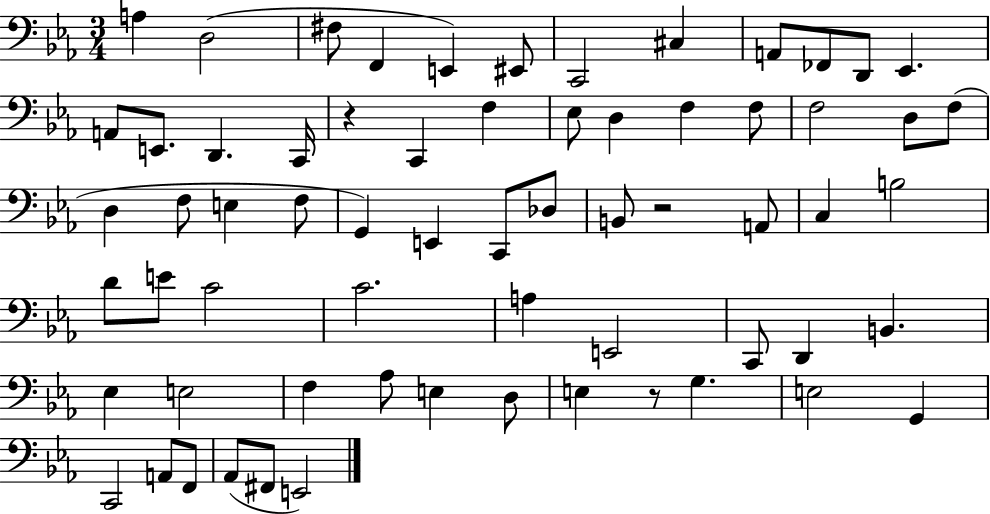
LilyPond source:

{
  \clef bass
  \numericTimeSignature
  \time 3/4
  \key ees \major
  a4 d2( | fis8 f,4 e,4) eis,8 | c,2 cis4 | a,8 fes,8 d,8 ees,4. | \break a,8 e,8. d,4. c,16 | r4 c,4 f4 | ees8 d4 f4 f8 | f2 d8 f8( | \break d4 f8 e4 f8 | g,4) e,4 c,8 des8 | b,8 r2 a,8 | c4 b2 | \break d'8 e'8 c'2 | c'2. | a4 e,2 | c,8 d,4 b,4. | \break ees4 e2 | f4 aes8 e4 d8 | e4 r8 g4. | e2 g,4 | \break c,2 a,8 f,8 | aes,8( fis,8 e,2) | \bar "|."
}